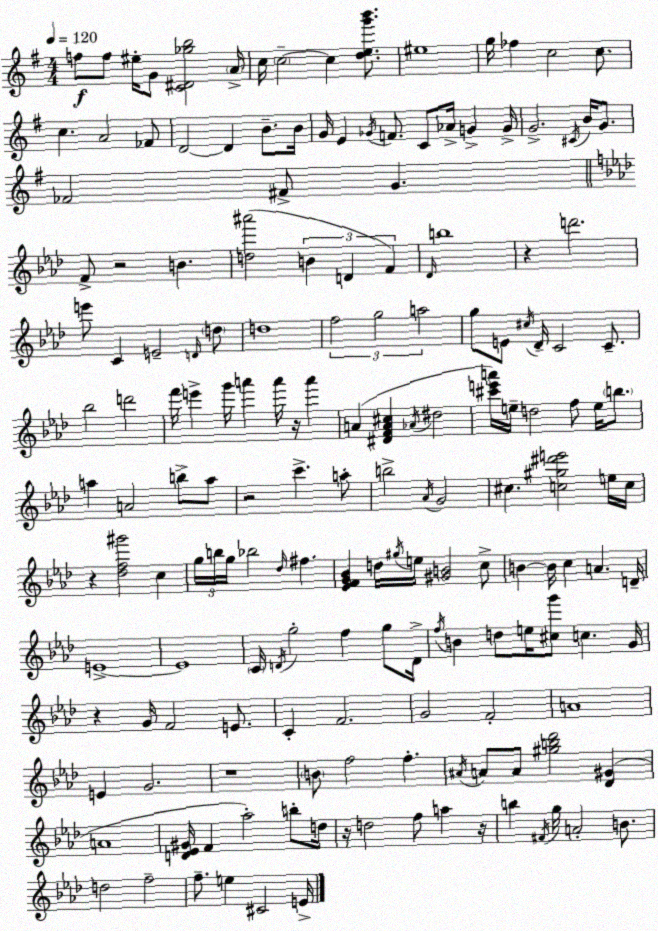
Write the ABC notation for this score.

X:1
T:
M:4/4
L:1/8
Q:1/4=120
K:G
!f!=f =f .^e/2 G [C^D_gb]4 !accent!A/2 | c/2 !tenuto!c4- c2 [deg'b']3/2 | ^e8 | g/2 _f2 c4 c3/2 |
c3 A4 _F | D4- D2 !tenuto!B3/2 B/2 | G/2 E2 {/_G/2} =F3/2 C !accent!_A/2 !accent!=G2 !accent!=G/2 | !accent!G6 {/^C/2} B/2 G3/2 |
_F4 !accent!^F G3 ||
K:Ab
!accent!F z4 =B3 | ([=d^a']4 (3=B2 =D2 F2) | {D/2} =b8 | z2 =d'6 |
=e' C2 !tenuto!=E4 {=D/2} =d | =d8 | (3f4 g4 =a4 | g =E {/^c/2} !tenuto!D/2 =C4 !tenuto!=C3/2 |
b4 =d'4 | f'/2 !accent!=e'2 g'/2 =a'2 =a'/2 z/2 =a'2 | (=A2 [^DF=A^c]2 {/_A/2} ^d4 | [^c'=e'=a']/2) !tenuto!=e/2 =d4 f =e/2 =b3/2 |
=a2 =A4 !accent!=b =a | z4 !accent!c'3 .=a | !accent!=b4 {/A/2} G4 | ^c3 [=c^g^d'=e']4 =e/2 =c/2 |
z2 [df^g']4 c2 | (3g/2 =b/2 g/2 _b4 {d/2} ^f3 | [EFGB]2 =d/2 {/^g/2} =e/2 [^G=B]4 !accent!c | =B2- =B/2 c2 =A3 !tenuto!=D/2 |
!accent!=E8- | =E8 | C/2 {/=D/2} .g4 f2 g !accent!=D/2 | {/f/2} =B2 =d =e/2 [^cg'] =c3 G/2 |
z2 G/2 F4 =E3/2 | .C2 F6 | G4 .F4 | =A8 |
=E2 G6 | z8 | =B f4 .f3 | {/^A/2} =A =A [^g=bd']4 ([D^G]2 |
=A8 | [=DE^G]/2 F2 .a4) .=b =d/2 | z/2 =d4 f =a2 z/2 | =b2 {/^F/2} g/2 .=A4 =B3/2 |
=d4 !tenuto!f4 | !tenuto!f3/2 =e2 ^C4 !accent!=E/2 |]